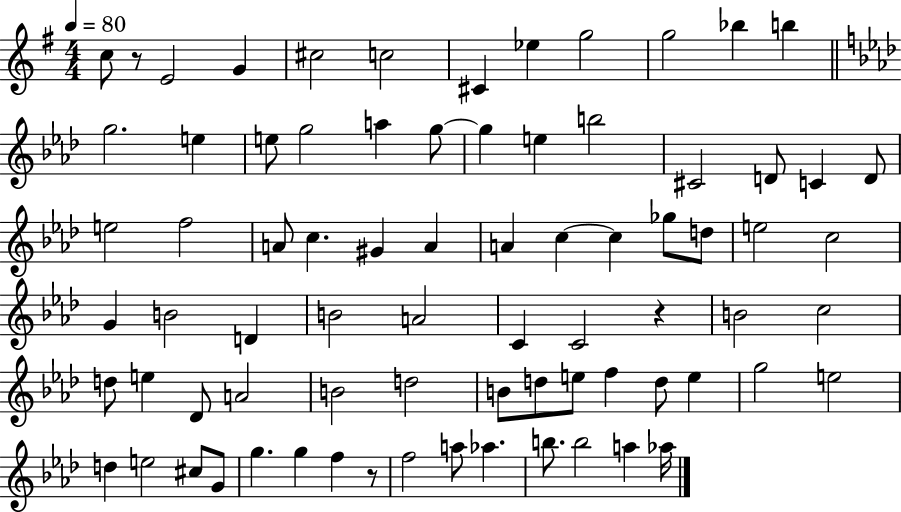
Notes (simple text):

C5/e R/e E4/h G4/q C#5/h C5/h C#4/q Eb5/q G5/h G5/h Bb5/q B5/q G5/h. E5/q E5/e G5/h A5/q G5/e G5/q E5/q B5/h C#4/h D4/e C4/q D4/e E5/h F5/h A4/e C5/q. G#4/q A4/q A4/q C5/q C5/q Gb5/e D5/e E5/h C5/h G4/q B4/h D4/q B4/h A4/h C4/q C4/h R/q B4/h C5/h D5/e E5/q Db4/e A4/h B4/h D5/h B4/e D5/e E5/e F5/q D5/e E5/q G5/h E5/h D5/q E5/h C#5/e G4/e G5/q. G5/q F5/q R/e F5/h A5/e Ab5/q. B5/e. B5/h A5/q Ab5/s